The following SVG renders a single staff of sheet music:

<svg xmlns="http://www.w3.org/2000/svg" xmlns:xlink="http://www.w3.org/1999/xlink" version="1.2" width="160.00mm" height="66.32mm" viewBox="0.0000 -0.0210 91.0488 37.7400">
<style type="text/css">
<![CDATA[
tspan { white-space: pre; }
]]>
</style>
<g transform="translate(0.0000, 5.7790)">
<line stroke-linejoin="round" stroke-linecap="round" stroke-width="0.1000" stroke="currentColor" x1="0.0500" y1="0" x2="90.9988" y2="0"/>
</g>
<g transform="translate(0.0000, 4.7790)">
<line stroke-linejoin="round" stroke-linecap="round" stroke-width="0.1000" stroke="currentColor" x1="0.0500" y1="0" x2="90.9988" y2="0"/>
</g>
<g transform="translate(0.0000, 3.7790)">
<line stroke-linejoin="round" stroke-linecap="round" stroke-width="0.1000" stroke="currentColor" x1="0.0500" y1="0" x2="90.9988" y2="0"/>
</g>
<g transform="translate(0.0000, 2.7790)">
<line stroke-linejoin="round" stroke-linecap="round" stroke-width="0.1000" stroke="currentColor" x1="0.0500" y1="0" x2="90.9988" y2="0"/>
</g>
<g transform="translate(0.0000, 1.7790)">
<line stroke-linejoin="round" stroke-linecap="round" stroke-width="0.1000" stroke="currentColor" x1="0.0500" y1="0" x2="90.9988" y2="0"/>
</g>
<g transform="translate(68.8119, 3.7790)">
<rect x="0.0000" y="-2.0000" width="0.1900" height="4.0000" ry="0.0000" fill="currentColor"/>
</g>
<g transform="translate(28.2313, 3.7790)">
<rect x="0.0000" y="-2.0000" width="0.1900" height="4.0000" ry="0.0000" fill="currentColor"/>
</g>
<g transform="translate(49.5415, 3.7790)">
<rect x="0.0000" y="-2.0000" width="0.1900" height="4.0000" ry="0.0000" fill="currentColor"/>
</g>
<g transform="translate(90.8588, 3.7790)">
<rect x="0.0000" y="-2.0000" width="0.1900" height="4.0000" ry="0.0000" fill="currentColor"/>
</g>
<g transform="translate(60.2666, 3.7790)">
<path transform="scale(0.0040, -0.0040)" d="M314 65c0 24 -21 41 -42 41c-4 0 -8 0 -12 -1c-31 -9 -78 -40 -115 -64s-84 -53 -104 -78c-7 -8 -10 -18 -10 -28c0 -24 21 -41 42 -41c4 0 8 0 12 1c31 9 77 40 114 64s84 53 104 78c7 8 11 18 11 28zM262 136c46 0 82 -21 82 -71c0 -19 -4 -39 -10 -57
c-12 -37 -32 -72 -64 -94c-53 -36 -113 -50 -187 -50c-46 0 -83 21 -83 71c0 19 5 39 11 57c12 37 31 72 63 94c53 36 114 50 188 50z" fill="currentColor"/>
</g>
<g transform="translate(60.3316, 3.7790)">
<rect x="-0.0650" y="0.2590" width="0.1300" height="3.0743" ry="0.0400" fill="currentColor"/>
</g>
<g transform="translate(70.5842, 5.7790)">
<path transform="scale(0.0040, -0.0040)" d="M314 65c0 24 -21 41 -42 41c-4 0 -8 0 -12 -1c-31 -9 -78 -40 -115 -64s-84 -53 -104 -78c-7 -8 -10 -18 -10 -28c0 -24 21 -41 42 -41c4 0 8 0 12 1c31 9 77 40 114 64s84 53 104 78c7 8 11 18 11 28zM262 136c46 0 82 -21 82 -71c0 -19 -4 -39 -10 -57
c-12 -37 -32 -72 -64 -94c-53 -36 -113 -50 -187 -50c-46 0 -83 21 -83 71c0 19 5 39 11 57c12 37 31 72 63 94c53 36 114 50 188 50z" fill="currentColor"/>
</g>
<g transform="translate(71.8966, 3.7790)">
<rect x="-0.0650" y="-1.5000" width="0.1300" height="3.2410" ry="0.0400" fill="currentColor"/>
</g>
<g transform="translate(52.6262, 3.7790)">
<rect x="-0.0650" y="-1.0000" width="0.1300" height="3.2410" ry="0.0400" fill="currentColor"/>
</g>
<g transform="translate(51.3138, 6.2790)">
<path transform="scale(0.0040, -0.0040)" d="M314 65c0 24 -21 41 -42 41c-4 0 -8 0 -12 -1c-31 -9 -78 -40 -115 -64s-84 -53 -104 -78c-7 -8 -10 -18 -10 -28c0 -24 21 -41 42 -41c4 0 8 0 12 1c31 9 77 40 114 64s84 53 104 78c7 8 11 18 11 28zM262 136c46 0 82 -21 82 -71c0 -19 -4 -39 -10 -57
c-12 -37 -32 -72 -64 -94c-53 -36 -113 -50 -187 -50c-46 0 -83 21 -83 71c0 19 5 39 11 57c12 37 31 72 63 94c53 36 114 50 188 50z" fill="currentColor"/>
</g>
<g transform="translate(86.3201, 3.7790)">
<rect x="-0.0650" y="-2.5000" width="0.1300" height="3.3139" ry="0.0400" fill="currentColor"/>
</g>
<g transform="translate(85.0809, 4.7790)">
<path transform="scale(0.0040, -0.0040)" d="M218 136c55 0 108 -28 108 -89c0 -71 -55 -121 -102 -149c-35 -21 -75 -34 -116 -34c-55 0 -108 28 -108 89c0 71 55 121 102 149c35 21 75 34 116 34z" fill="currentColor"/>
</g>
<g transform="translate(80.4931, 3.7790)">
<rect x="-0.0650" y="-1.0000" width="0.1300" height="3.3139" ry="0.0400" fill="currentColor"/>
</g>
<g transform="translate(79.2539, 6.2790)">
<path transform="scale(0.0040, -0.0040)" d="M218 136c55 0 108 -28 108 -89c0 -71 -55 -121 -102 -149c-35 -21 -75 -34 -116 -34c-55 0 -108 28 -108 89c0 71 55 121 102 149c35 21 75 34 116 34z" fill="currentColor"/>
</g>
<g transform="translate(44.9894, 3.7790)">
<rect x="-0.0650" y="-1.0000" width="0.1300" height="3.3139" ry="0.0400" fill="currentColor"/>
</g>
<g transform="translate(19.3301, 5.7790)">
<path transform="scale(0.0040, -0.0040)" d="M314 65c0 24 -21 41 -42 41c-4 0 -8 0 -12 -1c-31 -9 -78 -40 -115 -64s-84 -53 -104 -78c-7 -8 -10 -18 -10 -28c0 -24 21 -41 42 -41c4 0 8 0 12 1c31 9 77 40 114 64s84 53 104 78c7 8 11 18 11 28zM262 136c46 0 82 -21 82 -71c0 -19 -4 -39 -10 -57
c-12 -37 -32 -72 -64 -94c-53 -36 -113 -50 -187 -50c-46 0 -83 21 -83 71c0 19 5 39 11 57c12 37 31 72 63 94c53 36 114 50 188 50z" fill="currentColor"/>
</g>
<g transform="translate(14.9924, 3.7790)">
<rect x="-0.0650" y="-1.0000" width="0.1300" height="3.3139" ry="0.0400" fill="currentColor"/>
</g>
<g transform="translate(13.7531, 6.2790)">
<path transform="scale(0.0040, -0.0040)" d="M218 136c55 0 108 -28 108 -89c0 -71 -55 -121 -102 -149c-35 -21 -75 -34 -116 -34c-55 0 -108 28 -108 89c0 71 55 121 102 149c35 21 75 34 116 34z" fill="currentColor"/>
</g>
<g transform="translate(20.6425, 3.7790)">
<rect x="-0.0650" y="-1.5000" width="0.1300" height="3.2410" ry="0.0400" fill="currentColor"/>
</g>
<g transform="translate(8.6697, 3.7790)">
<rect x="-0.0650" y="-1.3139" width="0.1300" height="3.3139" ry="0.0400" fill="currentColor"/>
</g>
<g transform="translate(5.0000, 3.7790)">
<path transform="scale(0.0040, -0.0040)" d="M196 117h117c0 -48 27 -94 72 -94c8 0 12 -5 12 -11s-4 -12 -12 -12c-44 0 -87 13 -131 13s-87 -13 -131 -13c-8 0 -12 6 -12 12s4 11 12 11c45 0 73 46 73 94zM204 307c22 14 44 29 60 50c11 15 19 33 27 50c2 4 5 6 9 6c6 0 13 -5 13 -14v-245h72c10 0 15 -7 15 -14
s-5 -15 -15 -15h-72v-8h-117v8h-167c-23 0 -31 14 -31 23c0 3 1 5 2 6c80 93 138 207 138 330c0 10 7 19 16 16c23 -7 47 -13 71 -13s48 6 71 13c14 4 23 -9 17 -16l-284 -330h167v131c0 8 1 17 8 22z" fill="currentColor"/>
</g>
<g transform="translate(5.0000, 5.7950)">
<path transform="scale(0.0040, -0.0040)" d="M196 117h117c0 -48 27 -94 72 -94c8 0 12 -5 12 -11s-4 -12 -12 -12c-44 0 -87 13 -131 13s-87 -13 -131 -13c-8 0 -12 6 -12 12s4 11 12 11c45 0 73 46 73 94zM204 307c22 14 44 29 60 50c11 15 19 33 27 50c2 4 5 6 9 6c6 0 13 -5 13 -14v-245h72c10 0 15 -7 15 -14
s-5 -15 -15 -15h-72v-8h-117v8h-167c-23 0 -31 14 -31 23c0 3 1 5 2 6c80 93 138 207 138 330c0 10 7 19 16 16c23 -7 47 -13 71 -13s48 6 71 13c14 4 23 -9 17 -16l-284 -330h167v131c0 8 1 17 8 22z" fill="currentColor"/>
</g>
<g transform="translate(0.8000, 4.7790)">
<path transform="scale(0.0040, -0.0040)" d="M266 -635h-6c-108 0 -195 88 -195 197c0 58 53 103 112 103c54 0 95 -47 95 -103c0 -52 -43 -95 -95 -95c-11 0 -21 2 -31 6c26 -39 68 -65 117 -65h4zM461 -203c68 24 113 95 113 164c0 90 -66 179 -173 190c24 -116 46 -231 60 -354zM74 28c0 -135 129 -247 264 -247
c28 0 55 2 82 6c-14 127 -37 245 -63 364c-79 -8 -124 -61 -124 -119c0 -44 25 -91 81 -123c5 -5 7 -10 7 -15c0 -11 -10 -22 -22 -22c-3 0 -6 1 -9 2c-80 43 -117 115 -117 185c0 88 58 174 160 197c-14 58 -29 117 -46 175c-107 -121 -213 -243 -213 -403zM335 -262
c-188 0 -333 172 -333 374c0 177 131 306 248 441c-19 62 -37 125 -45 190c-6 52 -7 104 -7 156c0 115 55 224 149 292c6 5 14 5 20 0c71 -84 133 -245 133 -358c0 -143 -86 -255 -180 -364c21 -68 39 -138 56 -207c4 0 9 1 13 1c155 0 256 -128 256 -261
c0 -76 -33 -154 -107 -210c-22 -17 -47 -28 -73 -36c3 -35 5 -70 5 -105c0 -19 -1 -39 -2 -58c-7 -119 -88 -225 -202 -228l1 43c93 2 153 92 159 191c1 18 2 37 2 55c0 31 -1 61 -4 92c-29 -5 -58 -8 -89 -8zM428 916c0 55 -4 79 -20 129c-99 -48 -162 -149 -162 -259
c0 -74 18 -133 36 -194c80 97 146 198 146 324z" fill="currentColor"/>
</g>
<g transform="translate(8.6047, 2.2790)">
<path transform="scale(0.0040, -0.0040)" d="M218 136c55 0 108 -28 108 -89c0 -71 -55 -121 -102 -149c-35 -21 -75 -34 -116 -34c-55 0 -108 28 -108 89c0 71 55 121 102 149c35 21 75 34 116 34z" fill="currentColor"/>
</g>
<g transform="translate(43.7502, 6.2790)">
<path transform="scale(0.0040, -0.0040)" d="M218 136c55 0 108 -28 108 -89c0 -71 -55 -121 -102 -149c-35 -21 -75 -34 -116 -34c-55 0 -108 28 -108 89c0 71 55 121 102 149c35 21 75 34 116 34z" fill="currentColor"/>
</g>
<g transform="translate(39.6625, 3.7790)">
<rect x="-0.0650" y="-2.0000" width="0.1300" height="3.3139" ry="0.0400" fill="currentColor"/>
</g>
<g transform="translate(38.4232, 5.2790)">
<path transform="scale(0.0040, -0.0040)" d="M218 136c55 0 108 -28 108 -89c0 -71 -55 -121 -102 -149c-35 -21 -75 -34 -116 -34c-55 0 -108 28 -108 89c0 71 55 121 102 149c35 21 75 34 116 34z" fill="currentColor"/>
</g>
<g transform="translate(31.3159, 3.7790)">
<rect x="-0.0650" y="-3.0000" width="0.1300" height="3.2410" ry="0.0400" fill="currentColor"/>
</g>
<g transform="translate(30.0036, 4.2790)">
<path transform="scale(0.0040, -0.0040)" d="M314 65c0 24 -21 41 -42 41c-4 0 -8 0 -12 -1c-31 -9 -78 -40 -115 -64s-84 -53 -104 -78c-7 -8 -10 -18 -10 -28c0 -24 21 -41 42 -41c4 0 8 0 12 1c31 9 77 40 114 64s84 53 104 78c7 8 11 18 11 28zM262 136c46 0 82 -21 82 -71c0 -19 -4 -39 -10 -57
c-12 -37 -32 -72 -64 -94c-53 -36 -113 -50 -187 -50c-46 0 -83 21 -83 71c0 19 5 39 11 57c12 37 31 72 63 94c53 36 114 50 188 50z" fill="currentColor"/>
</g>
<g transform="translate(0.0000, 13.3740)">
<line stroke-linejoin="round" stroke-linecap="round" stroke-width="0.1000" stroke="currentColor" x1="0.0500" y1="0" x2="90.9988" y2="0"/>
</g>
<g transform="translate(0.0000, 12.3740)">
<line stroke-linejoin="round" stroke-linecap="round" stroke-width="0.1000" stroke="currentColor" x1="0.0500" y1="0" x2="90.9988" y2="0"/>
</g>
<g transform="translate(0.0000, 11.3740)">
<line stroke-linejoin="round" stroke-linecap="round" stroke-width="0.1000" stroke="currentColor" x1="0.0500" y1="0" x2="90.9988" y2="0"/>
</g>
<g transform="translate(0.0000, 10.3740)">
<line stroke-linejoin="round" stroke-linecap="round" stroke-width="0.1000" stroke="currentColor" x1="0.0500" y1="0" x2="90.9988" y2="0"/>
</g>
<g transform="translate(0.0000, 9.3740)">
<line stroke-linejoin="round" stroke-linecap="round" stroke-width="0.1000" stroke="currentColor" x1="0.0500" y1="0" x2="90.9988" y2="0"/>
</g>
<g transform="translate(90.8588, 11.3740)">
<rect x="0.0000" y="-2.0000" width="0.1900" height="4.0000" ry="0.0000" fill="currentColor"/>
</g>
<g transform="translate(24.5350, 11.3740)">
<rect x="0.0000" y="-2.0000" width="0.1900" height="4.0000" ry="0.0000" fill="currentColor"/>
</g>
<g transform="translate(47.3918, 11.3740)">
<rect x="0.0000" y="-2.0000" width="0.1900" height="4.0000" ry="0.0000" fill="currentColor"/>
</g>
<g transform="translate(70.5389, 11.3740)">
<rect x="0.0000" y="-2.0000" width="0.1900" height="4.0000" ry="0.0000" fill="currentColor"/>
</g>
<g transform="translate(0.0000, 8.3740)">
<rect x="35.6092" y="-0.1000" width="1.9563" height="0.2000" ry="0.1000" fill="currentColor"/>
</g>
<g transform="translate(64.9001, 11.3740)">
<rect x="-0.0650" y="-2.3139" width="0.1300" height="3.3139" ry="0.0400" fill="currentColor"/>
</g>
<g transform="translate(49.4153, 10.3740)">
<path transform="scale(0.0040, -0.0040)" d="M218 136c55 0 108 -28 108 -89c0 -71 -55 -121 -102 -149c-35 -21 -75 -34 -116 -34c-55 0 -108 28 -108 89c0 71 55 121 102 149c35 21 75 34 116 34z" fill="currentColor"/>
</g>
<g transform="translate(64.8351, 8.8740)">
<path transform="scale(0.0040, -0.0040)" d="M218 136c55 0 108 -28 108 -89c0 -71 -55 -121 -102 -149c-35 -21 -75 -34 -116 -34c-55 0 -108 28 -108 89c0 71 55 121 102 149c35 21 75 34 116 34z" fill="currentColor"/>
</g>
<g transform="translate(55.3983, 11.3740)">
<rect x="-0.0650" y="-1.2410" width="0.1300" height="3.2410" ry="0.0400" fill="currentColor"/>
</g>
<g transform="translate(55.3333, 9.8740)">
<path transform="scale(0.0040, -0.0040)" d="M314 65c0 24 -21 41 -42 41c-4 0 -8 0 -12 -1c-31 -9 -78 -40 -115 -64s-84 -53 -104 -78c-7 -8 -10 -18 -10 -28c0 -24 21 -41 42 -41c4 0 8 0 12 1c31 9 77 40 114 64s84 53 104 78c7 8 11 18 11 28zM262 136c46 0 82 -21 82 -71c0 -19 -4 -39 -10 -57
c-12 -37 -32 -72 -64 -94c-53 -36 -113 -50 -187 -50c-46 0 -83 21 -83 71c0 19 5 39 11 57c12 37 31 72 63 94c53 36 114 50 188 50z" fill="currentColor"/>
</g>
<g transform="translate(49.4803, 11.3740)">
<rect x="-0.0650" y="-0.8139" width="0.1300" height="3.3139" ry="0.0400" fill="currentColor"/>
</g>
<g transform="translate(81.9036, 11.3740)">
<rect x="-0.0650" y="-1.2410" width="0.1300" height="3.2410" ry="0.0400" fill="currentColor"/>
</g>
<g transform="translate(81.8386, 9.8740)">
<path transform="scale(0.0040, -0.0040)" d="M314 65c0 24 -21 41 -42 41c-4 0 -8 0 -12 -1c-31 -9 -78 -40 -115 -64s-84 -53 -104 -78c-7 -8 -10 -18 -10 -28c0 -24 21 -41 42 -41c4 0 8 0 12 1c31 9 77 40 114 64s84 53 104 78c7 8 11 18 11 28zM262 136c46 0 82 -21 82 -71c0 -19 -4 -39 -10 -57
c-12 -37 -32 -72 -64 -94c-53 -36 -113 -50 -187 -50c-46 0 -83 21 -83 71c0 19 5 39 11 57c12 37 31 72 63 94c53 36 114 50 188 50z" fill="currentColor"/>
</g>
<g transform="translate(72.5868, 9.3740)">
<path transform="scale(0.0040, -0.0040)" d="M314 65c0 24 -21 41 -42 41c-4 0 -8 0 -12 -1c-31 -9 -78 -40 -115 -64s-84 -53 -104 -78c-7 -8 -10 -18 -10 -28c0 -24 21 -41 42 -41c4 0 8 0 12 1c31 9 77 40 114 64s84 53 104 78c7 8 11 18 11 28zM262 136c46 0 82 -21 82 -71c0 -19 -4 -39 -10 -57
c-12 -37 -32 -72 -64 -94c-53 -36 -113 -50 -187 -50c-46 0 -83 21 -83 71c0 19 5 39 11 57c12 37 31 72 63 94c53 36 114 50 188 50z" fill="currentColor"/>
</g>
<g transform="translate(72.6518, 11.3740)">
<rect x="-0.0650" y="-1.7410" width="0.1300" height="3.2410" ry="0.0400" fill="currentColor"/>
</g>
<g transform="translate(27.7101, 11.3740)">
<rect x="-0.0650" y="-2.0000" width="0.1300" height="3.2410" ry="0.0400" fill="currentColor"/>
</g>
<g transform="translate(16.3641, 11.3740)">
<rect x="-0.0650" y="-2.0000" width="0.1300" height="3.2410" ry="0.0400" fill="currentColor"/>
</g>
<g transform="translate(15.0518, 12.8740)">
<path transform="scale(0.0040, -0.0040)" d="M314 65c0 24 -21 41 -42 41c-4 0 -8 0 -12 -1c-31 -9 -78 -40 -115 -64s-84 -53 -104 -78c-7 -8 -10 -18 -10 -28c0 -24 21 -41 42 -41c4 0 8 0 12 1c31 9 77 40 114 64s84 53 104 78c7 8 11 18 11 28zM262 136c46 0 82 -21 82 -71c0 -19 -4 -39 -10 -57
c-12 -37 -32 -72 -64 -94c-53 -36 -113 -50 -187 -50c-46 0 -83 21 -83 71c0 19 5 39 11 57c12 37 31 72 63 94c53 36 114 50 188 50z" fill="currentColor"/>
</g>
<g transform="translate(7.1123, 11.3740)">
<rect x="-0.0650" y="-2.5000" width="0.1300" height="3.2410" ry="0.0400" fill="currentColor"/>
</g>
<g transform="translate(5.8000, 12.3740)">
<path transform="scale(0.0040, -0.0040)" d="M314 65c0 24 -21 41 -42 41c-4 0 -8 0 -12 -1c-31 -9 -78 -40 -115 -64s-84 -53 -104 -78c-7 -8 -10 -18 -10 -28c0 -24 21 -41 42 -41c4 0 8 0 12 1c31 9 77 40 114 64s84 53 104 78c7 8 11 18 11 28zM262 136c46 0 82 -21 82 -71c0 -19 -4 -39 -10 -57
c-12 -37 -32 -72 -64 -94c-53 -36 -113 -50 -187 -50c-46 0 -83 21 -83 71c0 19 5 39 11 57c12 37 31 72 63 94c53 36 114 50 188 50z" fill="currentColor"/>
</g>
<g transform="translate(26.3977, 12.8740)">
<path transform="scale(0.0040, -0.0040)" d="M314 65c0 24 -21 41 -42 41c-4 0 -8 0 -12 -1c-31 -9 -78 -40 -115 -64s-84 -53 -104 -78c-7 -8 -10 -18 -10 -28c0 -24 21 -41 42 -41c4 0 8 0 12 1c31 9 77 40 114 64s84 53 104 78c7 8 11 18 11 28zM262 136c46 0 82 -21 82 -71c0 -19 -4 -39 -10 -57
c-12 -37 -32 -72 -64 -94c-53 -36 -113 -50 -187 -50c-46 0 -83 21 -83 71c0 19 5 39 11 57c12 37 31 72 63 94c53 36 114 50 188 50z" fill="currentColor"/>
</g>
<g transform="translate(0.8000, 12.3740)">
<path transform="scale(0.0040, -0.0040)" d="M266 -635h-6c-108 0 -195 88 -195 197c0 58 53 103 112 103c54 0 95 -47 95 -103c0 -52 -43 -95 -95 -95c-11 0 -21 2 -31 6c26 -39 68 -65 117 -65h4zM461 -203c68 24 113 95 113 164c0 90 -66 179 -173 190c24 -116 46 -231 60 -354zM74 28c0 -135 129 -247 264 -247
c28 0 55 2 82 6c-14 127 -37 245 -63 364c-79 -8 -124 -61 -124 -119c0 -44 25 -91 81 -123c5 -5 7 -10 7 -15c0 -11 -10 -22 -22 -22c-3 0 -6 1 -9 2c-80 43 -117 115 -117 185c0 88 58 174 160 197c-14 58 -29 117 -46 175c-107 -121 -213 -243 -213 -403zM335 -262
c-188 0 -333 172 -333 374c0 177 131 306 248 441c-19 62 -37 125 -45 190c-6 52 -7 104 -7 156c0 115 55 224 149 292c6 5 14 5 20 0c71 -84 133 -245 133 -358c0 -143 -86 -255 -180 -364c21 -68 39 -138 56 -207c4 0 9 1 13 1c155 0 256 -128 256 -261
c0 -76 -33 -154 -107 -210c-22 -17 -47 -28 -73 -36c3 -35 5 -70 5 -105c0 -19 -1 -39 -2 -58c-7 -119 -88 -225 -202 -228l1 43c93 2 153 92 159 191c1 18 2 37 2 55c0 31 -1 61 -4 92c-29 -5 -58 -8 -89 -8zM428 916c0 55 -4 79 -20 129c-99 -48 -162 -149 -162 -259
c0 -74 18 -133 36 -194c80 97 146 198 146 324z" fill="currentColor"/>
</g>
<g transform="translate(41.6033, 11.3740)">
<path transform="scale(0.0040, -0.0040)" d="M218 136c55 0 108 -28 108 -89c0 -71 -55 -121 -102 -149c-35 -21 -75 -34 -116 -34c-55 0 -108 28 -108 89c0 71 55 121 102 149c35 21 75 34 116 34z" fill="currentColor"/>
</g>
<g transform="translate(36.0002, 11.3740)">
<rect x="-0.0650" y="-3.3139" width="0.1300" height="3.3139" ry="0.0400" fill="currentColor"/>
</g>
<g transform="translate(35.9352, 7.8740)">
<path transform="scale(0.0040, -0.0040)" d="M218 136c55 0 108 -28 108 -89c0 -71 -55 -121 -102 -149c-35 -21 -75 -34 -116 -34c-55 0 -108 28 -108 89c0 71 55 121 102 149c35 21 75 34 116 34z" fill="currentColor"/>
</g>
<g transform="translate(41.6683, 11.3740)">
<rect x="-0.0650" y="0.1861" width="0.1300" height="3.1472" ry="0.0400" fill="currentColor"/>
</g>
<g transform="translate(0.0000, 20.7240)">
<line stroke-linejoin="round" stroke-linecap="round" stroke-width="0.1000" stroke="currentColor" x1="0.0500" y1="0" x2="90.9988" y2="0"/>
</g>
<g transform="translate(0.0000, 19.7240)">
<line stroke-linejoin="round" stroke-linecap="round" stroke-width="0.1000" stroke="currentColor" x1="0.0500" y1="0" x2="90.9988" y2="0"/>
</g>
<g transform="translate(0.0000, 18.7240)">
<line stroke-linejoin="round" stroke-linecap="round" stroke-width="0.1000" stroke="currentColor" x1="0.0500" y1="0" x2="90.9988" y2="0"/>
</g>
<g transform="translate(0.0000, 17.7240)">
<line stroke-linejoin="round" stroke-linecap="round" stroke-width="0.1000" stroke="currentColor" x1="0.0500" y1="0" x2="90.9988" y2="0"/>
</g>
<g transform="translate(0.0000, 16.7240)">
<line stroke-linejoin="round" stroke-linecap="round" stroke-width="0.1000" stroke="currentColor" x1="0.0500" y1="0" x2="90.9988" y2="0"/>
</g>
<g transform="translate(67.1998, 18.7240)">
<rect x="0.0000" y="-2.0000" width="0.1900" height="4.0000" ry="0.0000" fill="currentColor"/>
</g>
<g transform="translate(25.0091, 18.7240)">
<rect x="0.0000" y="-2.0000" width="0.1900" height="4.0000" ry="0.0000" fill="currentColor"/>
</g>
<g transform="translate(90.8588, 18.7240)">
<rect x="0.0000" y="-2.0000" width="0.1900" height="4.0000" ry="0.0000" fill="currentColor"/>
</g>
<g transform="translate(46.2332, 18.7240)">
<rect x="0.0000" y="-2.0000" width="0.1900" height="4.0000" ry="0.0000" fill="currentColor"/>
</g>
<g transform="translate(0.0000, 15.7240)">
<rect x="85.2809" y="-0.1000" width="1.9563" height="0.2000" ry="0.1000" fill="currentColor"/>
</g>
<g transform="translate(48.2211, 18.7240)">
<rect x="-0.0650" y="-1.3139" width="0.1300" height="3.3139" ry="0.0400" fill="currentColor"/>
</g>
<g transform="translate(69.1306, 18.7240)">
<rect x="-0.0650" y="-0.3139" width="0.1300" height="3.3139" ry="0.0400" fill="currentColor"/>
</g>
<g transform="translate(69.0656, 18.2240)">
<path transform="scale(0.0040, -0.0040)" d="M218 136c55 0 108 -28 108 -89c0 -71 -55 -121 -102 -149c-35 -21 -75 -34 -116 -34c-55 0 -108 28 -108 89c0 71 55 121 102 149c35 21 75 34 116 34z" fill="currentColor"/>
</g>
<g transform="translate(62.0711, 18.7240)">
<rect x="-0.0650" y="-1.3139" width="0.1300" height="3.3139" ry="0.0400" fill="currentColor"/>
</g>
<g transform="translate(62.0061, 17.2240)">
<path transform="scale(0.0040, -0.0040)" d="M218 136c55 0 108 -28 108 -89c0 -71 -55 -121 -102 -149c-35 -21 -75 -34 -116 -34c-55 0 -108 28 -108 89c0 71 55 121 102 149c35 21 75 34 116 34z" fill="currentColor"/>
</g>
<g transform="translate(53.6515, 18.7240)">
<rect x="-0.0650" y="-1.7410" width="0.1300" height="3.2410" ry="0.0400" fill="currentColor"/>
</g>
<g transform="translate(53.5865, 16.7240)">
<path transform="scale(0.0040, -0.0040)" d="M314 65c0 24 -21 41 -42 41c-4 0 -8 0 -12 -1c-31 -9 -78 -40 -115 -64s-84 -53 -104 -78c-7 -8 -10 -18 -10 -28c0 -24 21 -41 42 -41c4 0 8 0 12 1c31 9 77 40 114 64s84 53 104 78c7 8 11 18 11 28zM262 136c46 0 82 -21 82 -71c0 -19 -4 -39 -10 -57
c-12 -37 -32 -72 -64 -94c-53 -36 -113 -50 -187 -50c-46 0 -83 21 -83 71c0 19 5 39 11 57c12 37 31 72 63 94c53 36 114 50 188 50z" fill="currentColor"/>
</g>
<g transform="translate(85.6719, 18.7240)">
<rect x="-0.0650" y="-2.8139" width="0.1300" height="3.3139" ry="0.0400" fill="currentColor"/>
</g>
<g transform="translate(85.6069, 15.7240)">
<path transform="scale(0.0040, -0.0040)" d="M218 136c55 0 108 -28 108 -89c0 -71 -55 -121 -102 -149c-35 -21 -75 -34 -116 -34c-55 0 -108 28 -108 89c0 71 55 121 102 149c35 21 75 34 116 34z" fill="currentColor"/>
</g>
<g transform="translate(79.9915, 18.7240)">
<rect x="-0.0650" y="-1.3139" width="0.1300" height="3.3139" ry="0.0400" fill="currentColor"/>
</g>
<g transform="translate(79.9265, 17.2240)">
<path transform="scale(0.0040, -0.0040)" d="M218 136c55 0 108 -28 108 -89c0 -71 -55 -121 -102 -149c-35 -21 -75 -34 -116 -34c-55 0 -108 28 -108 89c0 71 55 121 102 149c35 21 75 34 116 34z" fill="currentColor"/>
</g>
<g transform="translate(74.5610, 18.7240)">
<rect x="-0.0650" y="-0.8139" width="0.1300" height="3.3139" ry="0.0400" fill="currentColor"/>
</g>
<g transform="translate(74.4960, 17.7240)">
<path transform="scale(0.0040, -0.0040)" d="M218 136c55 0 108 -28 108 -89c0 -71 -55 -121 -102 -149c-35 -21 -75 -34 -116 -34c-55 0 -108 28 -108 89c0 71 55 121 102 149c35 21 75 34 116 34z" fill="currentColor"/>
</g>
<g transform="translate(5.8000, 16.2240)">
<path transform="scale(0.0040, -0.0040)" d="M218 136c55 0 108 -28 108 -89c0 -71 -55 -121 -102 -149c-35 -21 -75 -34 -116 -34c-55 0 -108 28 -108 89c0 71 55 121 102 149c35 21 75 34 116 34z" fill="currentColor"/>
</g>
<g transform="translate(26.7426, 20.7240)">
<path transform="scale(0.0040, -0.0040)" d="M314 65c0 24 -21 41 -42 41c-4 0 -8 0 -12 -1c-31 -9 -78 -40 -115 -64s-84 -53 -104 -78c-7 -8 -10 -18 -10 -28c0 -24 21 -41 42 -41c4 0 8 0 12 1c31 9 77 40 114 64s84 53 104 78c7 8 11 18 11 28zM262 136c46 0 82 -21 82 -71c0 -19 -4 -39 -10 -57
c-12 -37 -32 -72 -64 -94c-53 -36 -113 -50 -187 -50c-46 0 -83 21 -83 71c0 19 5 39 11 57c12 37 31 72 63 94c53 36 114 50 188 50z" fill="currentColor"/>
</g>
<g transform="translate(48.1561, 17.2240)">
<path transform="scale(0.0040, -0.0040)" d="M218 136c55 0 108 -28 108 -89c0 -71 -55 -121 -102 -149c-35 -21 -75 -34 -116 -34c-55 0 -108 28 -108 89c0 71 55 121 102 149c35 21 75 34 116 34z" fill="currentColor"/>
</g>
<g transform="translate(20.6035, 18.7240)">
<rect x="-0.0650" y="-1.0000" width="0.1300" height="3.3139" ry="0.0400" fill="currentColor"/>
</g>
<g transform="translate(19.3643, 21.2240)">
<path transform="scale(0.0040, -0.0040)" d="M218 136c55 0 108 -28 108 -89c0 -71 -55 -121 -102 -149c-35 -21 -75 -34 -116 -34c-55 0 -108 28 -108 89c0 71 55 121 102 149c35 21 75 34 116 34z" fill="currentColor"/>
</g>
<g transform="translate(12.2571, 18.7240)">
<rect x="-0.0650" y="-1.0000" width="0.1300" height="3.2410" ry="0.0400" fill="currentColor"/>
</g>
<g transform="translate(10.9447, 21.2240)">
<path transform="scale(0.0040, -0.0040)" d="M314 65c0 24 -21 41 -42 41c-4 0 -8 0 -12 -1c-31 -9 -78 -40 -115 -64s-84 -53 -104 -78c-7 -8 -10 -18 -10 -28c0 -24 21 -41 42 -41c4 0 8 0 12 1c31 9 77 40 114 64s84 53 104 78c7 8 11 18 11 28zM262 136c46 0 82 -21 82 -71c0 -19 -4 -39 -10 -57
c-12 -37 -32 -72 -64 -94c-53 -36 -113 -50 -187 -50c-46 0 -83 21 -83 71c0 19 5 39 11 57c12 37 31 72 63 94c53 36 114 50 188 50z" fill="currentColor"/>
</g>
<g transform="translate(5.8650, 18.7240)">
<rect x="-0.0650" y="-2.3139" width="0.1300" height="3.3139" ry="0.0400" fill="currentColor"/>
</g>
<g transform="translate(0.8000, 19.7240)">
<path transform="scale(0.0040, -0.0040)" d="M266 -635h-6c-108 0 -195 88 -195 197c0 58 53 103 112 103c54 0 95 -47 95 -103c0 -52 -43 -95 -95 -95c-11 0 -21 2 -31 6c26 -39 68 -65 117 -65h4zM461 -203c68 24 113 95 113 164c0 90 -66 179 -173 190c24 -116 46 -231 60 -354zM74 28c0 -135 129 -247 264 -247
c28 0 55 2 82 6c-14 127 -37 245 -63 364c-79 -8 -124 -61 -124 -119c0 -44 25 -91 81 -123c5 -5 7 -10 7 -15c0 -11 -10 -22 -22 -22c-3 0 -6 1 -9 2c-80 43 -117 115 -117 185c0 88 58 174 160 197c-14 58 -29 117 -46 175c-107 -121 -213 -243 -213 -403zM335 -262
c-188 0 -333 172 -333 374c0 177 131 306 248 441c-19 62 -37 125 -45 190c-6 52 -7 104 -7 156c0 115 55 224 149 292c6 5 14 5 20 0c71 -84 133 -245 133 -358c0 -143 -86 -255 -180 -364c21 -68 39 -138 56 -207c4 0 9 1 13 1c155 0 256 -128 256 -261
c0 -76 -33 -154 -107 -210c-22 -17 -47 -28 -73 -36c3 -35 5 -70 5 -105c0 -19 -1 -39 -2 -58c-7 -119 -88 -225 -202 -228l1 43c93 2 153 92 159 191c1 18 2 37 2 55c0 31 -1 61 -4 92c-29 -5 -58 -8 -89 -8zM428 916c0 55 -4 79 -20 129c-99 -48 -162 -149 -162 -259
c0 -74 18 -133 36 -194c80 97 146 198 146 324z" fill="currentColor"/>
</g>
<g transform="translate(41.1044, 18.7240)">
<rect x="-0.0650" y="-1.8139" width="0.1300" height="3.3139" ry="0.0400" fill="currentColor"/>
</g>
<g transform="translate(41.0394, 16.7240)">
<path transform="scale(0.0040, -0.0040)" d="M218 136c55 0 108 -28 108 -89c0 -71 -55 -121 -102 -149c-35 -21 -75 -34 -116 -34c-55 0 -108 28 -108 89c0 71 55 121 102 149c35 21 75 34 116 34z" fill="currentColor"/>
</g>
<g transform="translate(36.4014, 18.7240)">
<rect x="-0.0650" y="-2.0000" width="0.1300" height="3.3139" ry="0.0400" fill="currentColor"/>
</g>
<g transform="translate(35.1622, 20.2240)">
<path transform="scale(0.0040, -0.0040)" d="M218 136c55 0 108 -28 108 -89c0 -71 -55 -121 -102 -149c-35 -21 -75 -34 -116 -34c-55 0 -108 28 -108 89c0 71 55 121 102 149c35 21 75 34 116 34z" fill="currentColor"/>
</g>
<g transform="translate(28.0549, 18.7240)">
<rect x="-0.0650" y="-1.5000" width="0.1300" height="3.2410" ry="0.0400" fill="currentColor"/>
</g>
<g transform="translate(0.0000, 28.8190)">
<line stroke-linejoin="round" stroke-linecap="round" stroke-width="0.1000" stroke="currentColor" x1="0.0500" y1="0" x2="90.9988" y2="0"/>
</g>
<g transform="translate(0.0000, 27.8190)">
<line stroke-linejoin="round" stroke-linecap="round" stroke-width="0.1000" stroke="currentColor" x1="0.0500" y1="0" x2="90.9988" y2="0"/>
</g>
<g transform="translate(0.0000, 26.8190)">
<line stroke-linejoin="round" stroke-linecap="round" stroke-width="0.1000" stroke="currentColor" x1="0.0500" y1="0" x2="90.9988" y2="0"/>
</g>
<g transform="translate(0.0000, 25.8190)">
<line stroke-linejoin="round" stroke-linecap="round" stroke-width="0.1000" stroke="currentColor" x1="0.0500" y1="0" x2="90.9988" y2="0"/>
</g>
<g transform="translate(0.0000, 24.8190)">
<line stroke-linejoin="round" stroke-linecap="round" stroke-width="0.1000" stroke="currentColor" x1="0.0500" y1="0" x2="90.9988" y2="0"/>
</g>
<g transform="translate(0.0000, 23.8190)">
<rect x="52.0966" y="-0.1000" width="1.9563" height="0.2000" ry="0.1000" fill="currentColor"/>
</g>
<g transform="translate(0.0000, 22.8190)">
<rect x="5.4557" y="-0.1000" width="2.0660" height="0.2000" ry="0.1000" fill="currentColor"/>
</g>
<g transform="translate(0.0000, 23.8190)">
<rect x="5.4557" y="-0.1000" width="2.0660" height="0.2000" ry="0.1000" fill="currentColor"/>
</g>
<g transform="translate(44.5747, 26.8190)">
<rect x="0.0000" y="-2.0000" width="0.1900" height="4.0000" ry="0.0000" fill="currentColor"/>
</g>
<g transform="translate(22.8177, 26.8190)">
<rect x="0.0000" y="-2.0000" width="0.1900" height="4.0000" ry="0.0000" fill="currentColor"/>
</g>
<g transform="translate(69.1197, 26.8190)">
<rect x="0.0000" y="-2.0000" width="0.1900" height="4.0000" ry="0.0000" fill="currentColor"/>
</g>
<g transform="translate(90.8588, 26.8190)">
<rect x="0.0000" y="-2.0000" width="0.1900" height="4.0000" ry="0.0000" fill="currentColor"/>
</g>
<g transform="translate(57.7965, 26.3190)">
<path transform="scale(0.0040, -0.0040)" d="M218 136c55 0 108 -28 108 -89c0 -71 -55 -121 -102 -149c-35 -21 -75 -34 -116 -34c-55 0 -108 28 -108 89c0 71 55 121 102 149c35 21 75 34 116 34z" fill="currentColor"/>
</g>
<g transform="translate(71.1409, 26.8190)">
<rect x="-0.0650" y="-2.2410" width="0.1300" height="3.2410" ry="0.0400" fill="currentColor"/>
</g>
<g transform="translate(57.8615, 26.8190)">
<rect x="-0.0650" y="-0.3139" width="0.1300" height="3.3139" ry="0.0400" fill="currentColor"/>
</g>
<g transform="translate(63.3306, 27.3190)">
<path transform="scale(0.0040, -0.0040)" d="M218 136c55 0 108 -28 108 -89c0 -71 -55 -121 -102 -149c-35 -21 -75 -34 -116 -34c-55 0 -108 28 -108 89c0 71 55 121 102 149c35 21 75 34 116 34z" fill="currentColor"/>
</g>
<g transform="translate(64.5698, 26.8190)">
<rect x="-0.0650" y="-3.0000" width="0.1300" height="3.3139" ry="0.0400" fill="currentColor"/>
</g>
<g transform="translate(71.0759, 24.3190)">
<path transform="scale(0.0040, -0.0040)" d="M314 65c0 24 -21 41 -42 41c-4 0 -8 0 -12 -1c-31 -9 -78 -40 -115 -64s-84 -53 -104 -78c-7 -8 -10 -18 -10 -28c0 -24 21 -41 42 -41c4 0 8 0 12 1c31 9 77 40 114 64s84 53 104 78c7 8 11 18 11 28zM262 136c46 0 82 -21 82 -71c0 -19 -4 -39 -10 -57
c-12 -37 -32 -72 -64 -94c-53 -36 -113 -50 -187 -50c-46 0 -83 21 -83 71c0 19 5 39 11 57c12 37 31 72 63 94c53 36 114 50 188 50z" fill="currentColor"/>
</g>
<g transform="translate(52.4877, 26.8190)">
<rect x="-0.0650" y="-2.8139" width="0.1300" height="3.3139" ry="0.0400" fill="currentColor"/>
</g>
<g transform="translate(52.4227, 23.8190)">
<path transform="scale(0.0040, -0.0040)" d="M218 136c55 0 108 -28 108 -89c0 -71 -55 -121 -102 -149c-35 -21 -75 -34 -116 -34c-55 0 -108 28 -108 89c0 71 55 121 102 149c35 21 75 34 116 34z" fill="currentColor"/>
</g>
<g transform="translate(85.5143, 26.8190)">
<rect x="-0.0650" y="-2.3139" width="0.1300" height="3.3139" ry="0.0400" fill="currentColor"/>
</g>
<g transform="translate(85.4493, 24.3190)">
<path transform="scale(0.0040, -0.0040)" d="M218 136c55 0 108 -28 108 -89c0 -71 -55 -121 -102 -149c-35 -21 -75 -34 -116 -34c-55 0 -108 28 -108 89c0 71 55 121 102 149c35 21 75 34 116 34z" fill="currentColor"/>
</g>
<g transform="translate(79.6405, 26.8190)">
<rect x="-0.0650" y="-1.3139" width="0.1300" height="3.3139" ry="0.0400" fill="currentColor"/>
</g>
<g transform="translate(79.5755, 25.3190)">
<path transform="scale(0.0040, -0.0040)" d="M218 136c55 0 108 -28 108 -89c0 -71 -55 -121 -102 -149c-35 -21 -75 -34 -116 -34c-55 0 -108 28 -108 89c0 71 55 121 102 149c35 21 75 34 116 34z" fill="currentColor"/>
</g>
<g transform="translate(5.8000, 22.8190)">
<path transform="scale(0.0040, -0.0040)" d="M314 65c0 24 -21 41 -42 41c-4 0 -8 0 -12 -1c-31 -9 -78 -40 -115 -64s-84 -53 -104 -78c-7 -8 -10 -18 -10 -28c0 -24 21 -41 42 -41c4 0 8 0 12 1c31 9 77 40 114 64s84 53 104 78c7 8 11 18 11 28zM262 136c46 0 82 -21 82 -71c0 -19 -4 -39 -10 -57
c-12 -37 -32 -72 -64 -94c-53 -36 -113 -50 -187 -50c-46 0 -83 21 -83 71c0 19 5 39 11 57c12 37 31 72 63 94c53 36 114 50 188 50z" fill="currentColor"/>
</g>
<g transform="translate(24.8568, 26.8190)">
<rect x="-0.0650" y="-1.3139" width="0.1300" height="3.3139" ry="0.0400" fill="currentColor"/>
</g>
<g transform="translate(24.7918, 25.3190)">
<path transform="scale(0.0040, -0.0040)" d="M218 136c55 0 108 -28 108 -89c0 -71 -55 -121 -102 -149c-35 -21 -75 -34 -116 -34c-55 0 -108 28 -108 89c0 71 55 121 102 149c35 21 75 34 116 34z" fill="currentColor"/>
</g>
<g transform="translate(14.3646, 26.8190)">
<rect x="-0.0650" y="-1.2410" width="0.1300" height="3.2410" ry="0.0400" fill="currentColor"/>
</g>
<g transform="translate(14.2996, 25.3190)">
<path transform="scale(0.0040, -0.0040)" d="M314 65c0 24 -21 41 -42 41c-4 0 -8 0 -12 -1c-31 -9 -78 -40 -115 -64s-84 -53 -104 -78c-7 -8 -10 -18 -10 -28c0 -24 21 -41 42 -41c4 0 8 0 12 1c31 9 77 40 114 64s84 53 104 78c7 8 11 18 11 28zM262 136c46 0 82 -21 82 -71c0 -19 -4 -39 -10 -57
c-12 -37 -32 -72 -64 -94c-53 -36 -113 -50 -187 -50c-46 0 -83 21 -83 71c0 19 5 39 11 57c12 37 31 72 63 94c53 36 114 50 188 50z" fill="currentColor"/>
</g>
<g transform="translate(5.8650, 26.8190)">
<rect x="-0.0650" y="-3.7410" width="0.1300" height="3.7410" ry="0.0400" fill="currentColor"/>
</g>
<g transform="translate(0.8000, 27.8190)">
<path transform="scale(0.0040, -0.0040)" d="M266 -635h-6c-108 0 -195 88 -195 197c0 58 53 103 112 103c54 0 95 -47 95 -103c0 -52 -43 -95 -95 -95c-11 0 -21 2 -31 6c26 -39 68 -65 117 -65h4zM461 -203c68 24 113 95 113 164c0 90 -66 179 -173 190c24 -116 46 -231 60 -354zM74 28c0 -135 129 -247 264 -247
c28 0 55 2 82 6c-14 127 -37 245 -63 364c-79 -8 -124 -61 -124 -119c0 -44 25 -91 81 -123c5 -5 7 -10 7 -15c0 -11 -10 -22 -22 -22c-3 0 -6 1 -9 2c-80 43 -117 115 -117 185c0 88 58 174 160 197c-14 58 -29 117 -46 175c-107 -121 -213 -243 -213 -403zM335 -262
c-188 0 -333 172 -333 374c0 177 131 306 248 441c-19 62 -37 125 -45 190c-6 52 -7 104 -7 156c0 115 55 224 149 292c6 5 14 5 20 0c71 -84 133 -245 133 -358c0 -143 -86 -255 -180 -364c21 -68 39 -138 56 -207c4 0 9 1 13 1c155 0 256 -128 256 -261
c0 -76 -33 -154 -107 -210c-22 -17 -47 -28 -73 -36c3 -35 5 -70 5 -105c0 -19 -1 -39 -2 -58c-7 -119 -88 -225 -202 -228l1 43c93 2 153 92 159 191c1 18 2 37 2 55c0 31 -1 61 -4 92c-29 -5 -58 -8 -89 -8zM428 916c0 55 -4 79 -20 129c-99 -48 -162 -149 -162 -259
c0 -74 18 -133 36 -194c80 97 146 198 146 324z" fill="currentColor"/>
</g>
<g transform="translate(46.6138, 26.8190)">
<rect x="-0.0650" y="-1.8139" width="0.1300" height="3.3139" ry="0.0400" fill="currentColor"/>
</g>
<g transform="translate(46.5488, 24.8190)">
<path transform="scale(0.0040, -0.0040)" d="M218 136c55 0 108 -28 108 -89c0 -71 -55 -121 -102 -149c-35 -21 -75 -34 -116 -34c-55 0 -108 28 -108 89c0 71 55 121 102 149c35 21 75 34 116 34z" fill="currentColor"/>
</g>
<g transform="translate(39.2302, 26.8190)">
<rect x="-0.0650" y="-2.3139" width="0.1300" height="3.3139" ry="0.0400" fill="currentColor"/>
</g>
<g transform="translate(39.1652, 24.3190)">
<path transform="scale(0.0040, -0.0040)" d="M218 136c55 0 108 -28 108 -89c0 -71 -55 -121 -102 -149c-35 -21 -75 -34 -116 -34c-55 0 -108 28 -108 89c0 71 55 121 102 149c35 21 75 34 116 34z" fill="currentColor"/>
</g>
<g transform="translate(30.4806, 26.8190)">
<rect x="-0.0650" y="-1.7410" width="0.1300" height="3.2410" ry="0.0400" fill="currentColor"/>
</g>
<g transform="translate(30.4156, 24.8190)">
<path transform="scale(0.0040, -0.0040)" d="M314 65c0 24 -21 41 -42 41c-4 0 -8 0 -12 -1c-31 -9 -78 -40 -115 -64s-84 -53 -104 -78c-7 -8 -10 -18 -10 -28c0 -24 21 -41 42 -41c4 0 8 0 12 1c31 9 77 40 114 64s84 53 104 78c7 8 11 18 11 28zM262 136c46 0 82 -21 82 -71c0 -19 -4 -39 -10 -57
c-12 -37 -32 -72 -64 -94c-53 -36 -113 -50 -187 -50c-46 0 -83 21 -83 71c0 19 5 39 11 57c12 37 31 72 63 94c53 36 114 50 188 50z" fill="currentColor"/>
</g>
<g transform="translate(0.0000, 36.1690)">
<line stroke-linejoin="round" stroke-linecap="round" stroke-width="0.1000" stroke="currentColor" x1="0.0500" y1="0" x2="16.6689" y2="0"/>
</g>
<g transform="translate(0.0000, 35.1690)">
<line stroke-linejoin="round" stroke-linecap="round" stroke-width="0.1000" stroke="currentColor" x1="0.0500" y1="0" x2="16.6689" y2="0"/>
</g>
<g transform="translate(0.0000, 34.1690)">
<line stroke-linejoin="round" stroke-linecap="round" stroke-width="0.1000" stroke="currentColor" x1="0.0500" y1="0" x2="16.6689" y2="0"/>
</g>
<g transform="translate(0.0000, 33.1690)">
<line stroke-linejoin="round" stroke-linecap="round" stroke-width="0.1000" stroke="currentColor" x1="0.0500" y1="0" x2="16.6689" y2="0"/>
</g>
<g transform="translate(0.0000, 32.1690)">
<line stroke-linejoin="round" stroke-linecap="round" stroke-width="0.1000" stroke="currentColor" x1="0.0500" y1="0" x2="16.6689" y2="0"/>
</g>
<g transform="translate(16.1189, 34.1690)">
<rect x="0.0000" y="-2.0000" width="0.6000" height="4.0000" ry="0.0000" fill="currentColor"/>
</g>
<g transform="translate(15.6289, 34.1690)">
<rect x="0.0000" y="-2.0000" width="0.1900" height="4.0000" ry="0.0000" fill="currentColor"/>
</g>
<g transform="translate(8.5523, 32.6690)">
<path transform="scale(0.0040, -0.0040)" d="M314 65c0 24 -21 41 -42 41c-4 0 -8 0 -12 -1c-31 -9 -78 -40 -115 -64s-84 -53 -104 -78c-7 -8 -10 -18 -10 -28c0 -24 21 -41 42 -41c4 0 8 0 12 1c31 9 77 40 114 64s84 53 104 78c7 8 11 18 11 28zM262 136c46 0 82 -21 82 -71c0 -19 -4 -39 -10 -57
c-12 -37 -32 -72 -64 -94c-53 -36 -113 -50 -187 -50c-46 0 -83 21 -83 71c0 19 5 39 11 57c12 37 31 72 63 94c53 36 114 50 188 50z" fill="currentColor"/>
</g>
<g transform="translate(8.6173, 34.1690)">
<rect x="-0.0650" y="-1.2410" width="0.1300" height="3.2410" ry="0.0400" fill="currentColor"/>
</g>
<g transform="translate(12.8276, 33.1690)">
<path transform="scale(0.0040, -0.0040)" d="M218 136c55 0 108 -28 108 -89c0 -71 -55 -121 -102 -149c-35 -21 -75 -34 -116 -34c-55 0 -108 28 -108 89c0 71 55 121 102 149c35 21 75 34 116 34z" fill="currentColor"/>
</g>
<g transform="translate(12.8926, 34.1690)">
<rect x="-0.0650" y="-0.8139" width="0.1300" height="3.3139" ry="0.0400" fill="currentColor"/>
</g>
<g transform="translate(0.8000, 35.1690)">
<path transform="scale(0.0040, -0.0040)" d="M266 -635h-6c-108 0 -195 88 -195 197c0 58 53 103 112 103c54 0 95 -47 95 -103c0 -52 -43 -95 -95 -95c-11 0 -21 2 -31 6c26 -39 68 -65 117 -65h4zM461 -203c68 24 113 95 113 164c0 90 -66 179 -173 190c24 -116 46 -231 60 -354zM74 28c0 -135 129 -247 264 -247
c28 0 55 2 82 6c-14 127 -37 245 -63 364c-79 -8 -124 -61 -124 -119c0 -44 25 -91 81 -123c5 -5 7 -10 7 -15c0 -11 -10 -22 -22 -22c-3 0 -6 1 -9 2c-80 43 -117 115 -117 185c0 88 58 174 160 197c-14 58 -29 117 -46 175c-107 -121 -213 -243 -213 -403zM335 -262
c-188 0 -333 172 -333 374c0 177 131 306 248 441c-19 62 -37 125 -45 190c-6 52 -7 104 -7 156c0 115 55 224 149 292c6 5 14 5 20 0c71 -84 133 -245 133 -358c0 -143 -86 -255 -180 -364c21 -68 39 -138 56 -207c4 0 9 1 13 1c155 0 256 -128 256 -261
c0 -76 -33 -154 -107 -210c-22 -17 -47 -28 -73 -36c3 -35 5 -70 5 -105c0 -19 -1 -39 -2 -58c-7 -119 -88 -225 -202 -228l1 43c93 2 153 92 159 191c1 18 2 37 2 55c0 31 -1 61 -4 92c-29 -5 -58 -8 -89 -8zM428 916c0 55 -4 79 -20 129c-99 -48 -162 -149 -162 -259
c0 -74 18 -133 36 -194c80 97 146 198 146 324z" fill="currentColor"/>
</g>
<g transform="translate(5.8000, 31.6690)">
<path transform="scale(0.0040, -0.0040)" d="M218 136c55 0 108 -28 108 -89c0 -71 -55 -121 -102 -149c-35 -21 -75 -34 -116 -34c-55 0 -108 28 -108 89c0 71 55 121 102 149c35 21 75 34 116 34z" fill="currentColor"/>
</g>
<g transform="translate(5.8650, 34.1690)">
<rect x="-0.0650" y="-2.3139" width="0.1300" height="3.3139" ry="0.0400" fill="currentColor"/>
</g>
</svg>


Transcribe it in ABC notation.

X:1
T:
M:4/4
L:1/8
K:C
e2 D2 E4 | A4 F2 D2 | D4 B4 | E4 D2 G2 |
G4 F4 | F4 b2 B2 | d2 e4 g2 | f4 e4 |
g2 D4 D2 | E4 F2 f2 | e2 f4 e2 | c2 d2 e2 a2 |
c'4 e4 | e2 f4 g2 | f2 a2 c2 A2 | g4 e2 g2 |
g2 e4 d2 |]